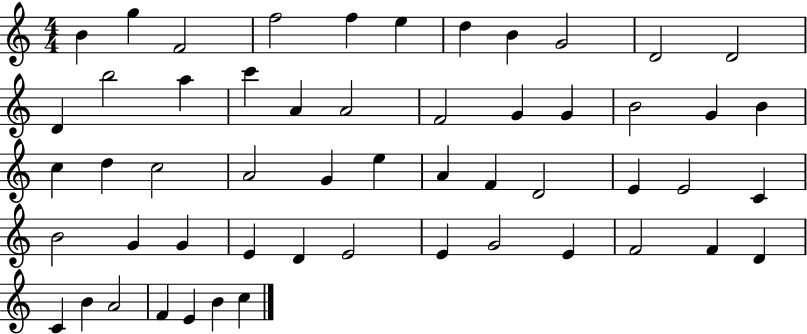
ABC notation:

X:1
T:
M:4/4
L:1/8
K:C
B2 g2 F4 | f4 f2 e2 | d2 B2 G4 | D4 D4 |
D2 b4 a2 | c'2 A2 A4 | F4 G2 G2 | B4 G2 B2 |
c2 d2 c4 | A4 G2 e2 | A2 F2 D4 | E2 E4 C2 |
B4 G2 G2 | E2 D2 E4 | E2 G4 E2 | F4 F2 D2 |
C2 B2 A4 | F2 E2 B2 c2 |]